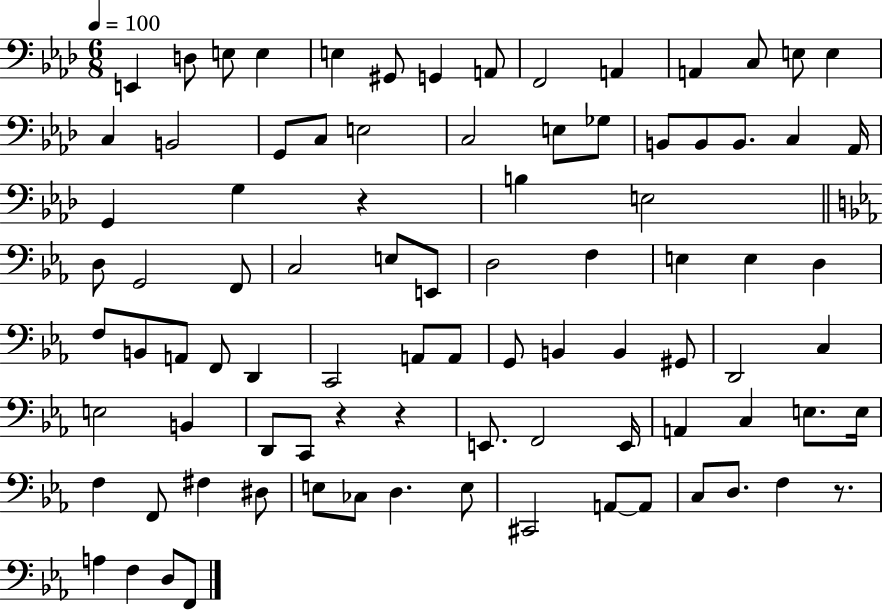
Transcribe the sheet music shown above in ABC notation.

X:1
T:
M:6/8
L:1/8
Q:1/4=100
K:Ab clef=bass
=E,,2 =D, =E, =E,2 | =E,2 ^G,, =G,,2 =A,, | F,,4 =A,,2 | =A,,2 C, =E, =E,2 |
C,2 =B,,4 | G,, C, =E,4 | C,4 =E, _G, | =B,, =B,, =B,,3/2 C,2 A,,/2 |
G,,2 G,2 z2 | =B,2 =E,4 ||
K:Eb clef=bass
D, G,,4 F,, | C,4 =E, =E,, | D,4 F,2 | =E,2 =E,2 D,2 |
F, =B,, =A,, F,, D,,2 | C,,4 =A,, =A,, | G,, =B,,2 =B,,2 ^G,, | D,,4 C,2 |
=E,4 =B,,2 | D,, C,, z2 z2 | =E,,3/2 F,,4 =E,,/2 | =A,,2 C,2 =E,3/2 =E,/2 |
F,2 F,, ^F,2 ^D, | =E, _C, D,3 =E, | ^C,,4 =A,,- =A,, | C, D,3/2 F,2 z3/2 |
=A,2 F,2 D, F,, |]